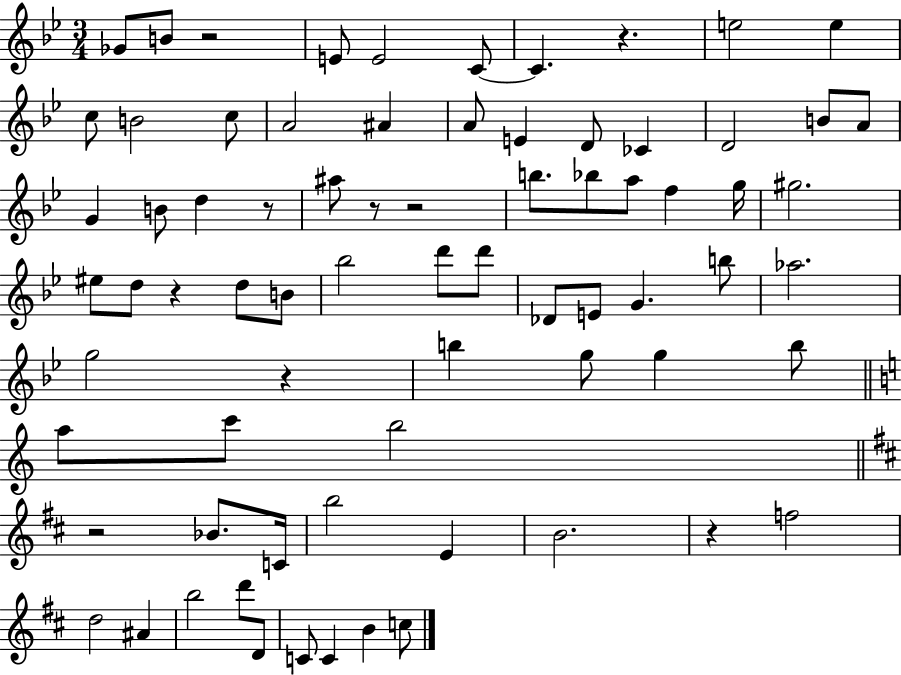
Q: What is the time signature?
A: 3/4